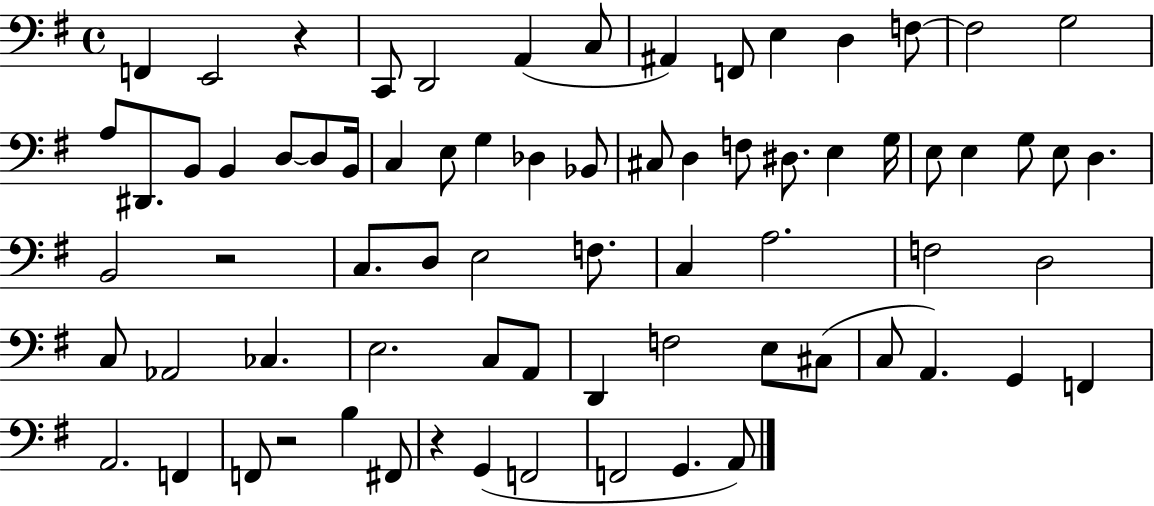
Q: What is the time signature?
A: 4/4